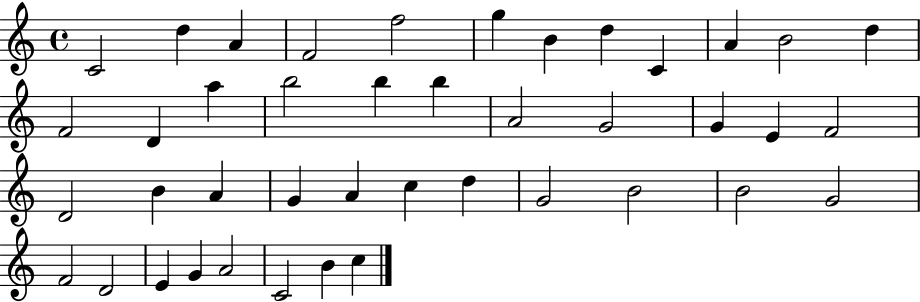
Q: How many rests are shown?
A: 0